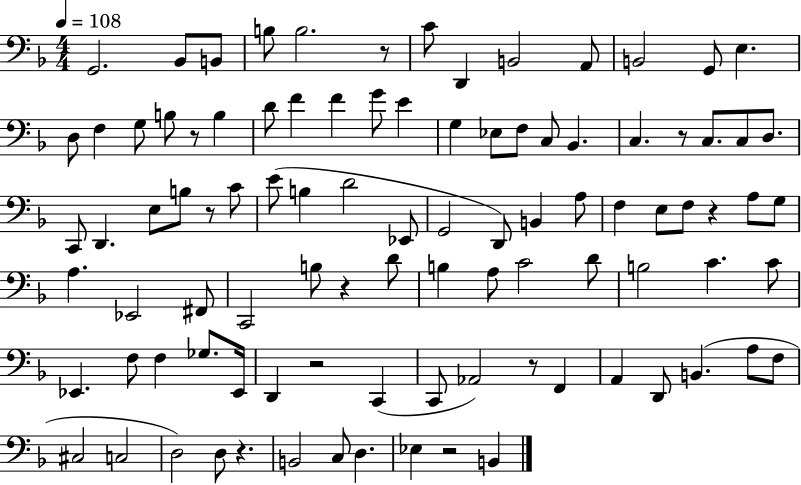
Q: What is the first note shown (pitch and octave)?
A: G2